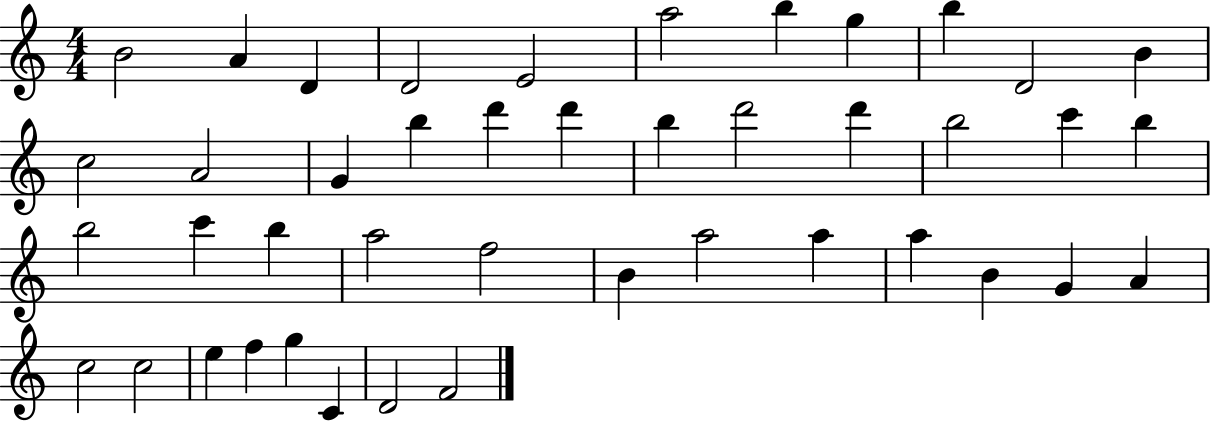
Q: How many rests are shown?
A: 0